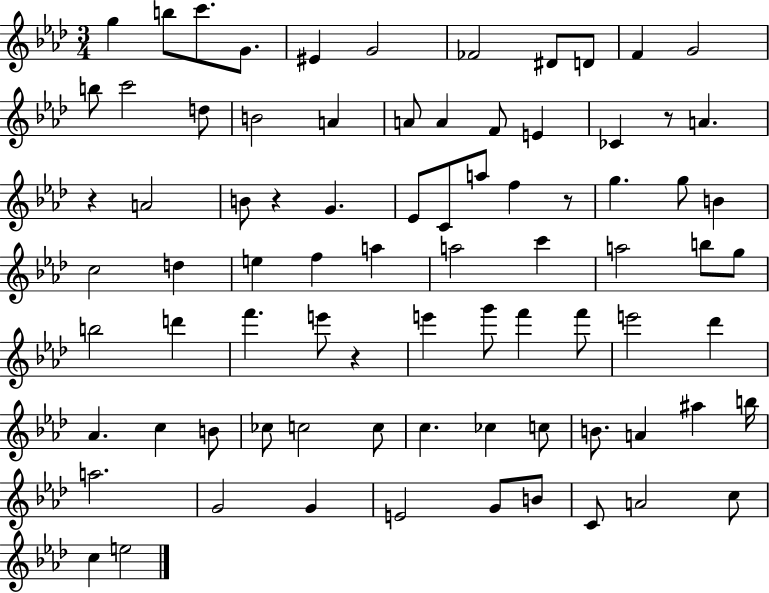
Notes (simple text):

G5/q B5/e C6/e. G4/e. E#4/q G4/h Fb4/h D#4/e D4/e F4/q G4/h B5/e C6/h D5/e B4/h A4/q A4/e A4/q F4/e E4/q Cb4/q R/e A4/q. R/q A4/h B4/e R/q G4/q. Eb4/e C4/e A5/e F5/q R/e G5/q. G5/e B4/q C5/h D5/q E5/q F5/q A5/q A5/h C6/q A5/h B5/e G5/e B5/h D6/q F6/q. E6/e R/q E6/q G6/e F6/q F6/e E6/h Db6/q Ab4/q. C5/q B4/e Cb5/e C5/h C5/e C5/q. Cb5/q C5/e B4/e. A4/q A#5/q B5/s A5/h. G4/h G4/q E4/h G4/e B4/e C4/e A4/h C5/e C5/q E5/h